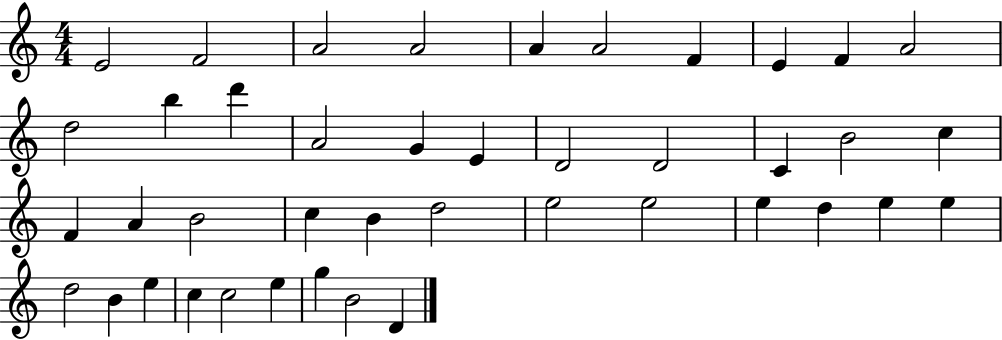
{
  \clef treble
  \numericTimeSignature
  \time 4/4
  \key c \major
  e'2 f'2 | a'2 a'2 | a'4 a'2 f'4 | e'4 f'4 a'2 | \break d''2 b''4 d'''4 | a'2 g'4 e'4 | d'2 d'2 | c'4 b'2 c''4 | \break f'4 a'4 b'2 | c''4 b'4 d''2 | e''2 e''2 | e''4 d''4 e''4 e''4 | \break d''2 b'4 e''4 | c''4 c''2 e''4 | g''4 b'2 d'4 | \bar "|."
}